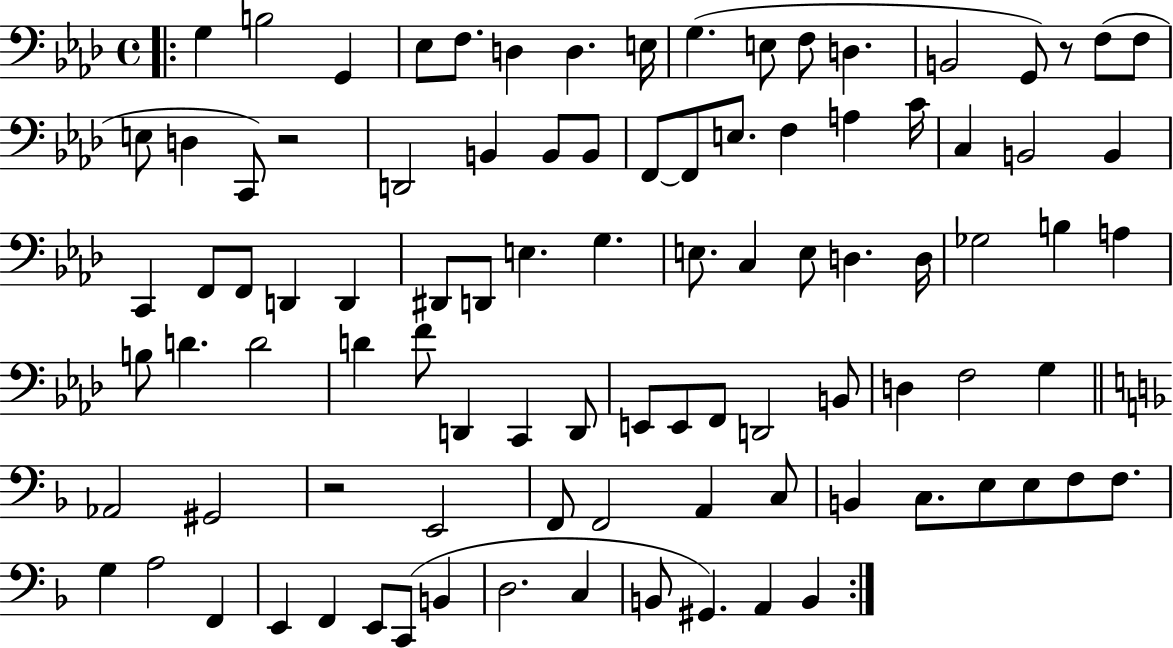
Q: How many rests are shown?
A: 3